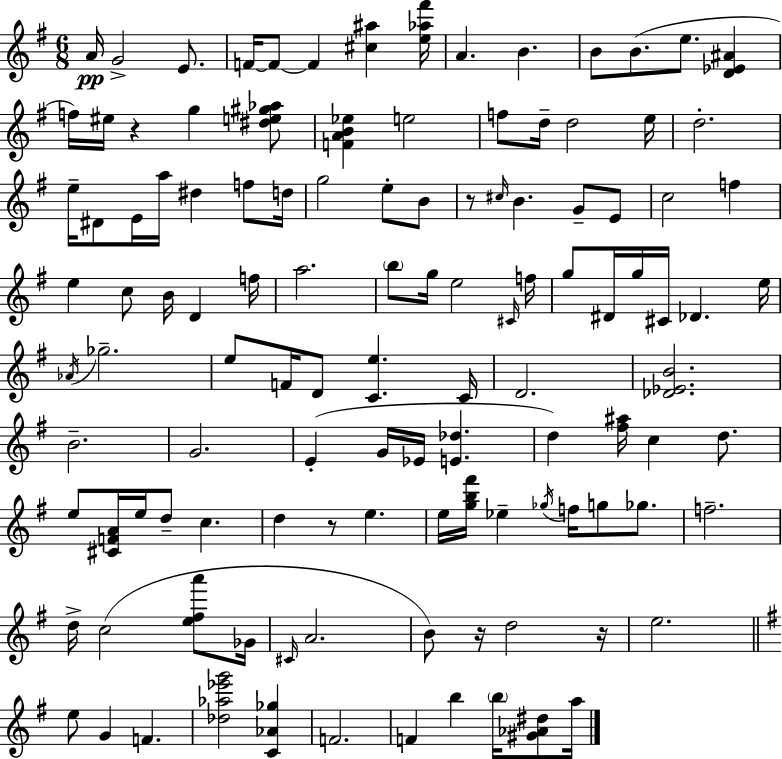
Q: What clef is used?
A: treble